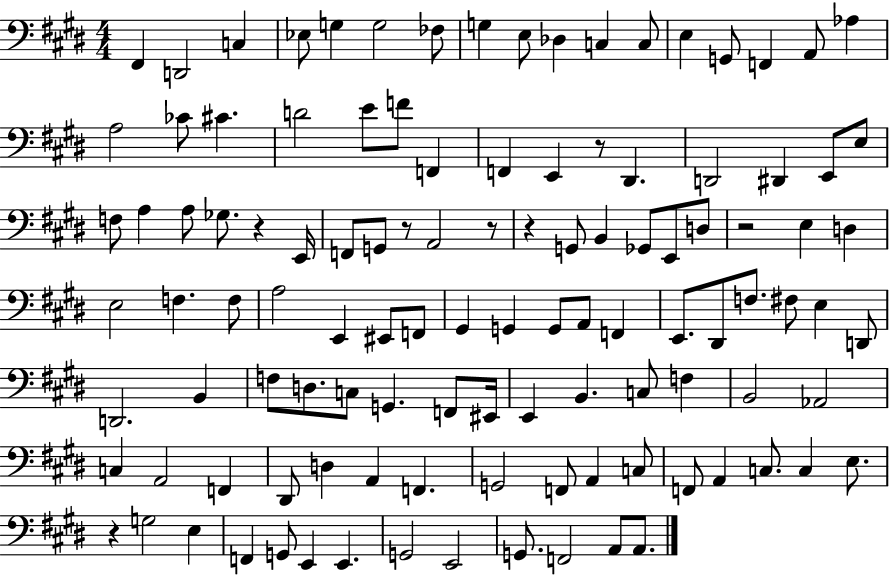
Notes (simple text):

F#2/q D2/h C3/q Eb3/e G3/q G3/h Fb3/e G3/q E3/e Db3/q C3/q C3/e E3/q G2/e F2/q A2/e Ab3/q A3/h Cb4/e C#4/q. D4/h E4/e F4/e F2/q F2/q E2/q R/e D#2/q. D2/h D#2/q E2/e E3/e F3/e A3/q A3/e Gb3/e. R/q E2/s F2/e G2/e R/e A2/h R/e R/q G2/e B2/q Gb2/e E2/e D3/e R/h E3/q D3/q E3/h F3/q. F3/e A3/h E2/q E#2/e F2/e G#2/q G2/q G2/e A2/e F2/q E2/e. D#2/e F3/e. F#3/e E3/q D2/e D2/h. B2/q F3/e D3/e. C3/e G2/q. F2/e E#2/s E2/q B2/q. C3/e F3/q B2/h Ab2/h C3/q A2/h F2/q D#2/e D3/q A2/q F2/q. G2/h F2/e A2/q C3/e F2/e A2/q C3/e. C3/q E3/e. R/q G3/h E3/q F2/q G2/e E2/q E2/q. G2/h E2/h G2/e. F2/h A2/e A2/e.